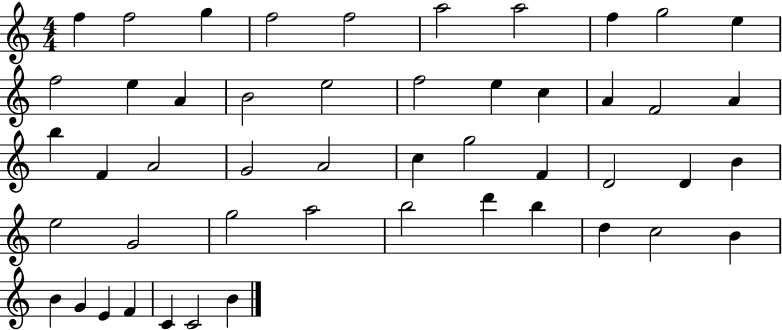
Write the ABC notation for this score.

X:1
T:
M:4/4
L:1/8
K:C
f2 f4 g2 | f4 f4 | a4 a4 | f2 g4 e2 |
f4 e2 A2 | B4 e4 | f4 e2 c2 | A2 F4 A2 |
b2 F2 A4 | G4 A4 | c2 g4 F2 | D4 D2 B2 |
e4 G4 | g4 a4 | b4 d'2 b2 | d2 c4 B2 |
B2 G2 E2 F2 | C2 C4 B2 |]